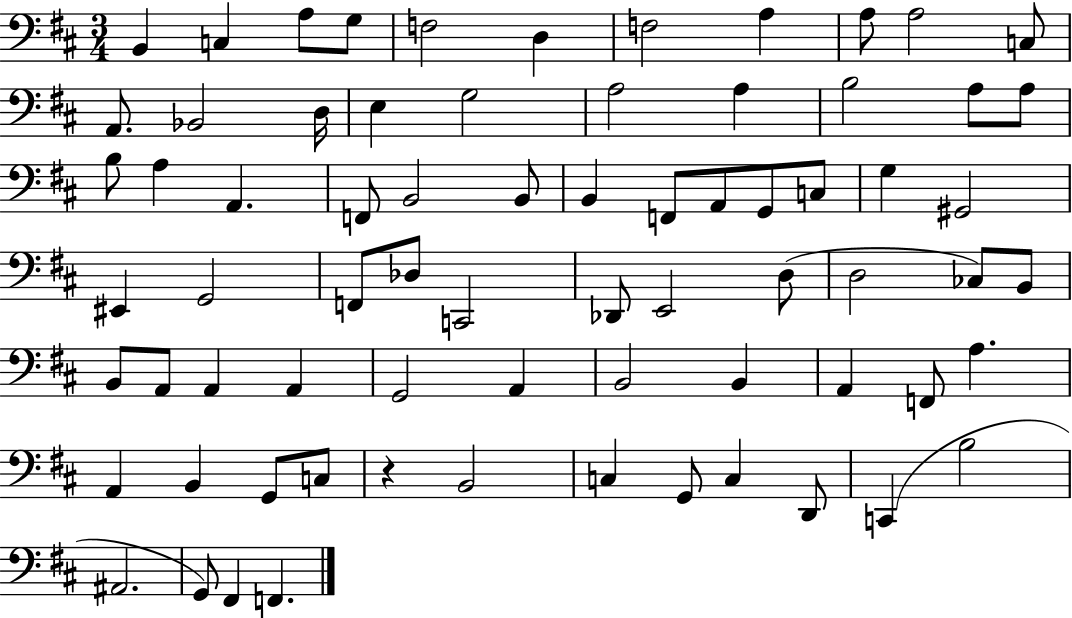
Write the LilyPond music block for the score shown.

{
  \clef bass
  \numericTimeSignature
  \time 3/4
  \key d \major
  b,4 c4 a8 g8 | f2 d4 | f2 a4 | a8 a2 c8 | \break a,8. bes,2 d16 | e4 g2 | a2 a4 | b2 a8 a8 | \break b8 a4 a,4. | f,8 b,2 b,8 | b,4 f,8 a,8 g,8 c8 | g4 gis,2 | \break eis,4 g,2 | f,8 des8 c,2 | des,8 e,2 d8( | d2 ces8) b,8 | \break b,8 a,8 a,4 a,4 | g,2 a,4 | b,2 b,4 | a,4 f,8 a4. | \break a,4 b,4 g,8 c8 | r4 b,2 | c4 g,8 c4 d,8 | c,4( b2 | \break ais,2. | g,8) fis,4 f,4. | \bar "|."
}